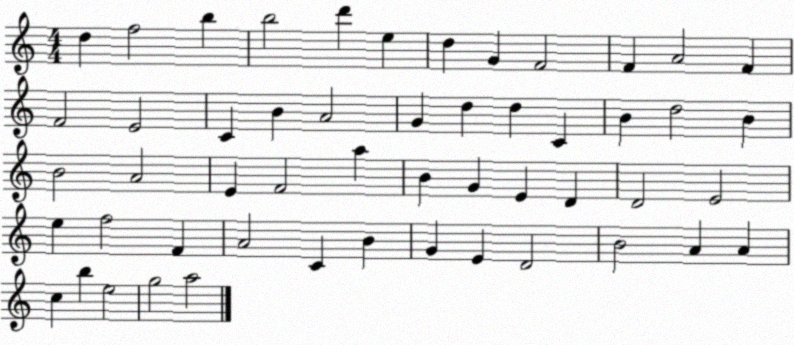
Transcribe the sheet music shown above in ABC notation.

X:1
T:
M:4/4
L:1/8
K:C
d2 f4 b2 | b4 d'2 e2 | d2 G2 F4 | F2 A4 F2 |
F4 E4 | C2 B2 A4 | G2 d2 d2 C2 | B2 d4 B2 |
B4 A4 | E2 F4 a2 | B2 G2 E2 D2 | D4 E4 |
e2 f4 F2 | A4 C2 B2 | G2 E2 D4 | B4 A2 A2 |
c2 b2 e4 | g4 a4 |]